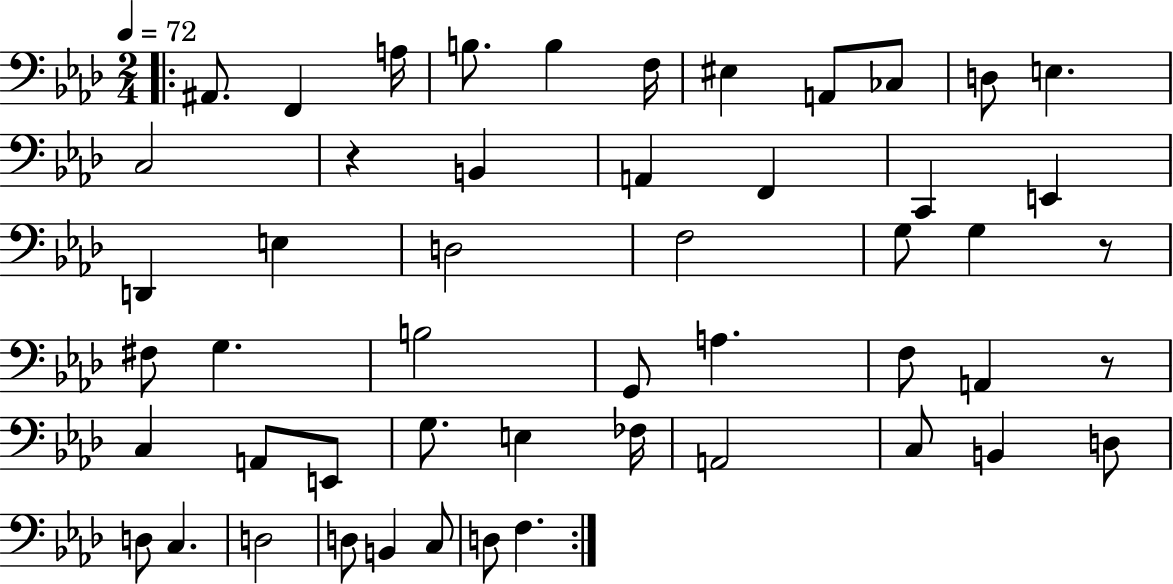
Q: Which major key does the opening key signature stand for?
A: Ab major